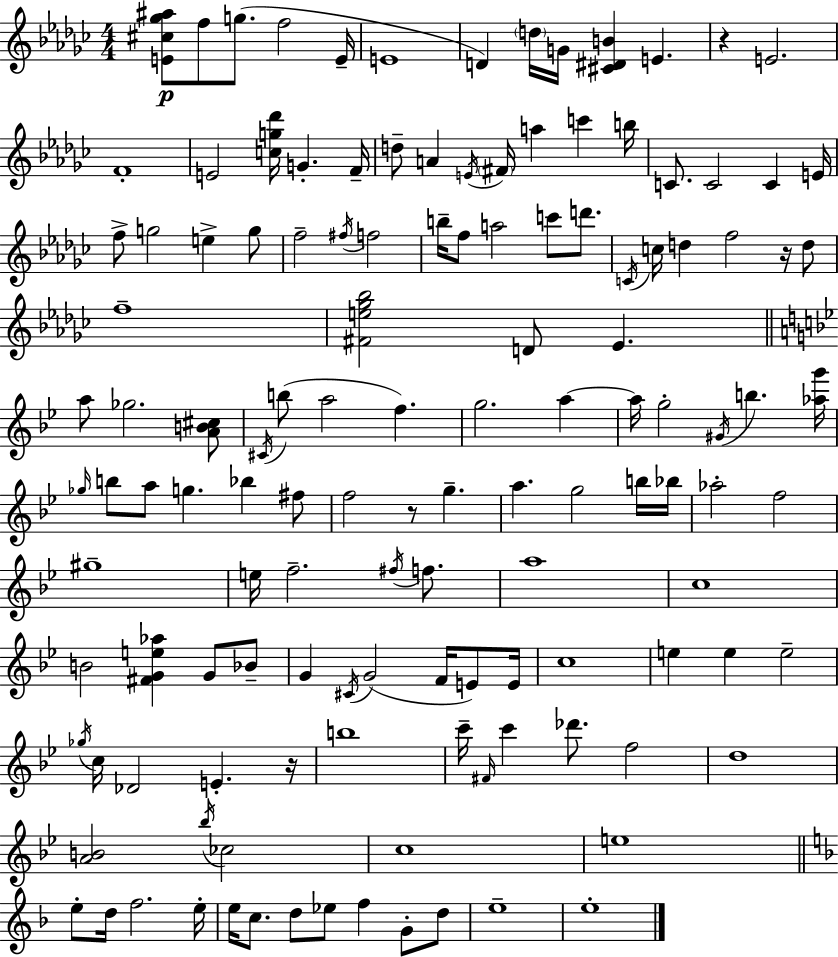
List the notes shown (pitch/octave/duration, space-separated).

[E4,C#5,Gb5,A#5]/e F5/e G5/e. F5/h E4/s E4/w D4/q D5/s G4/s [C#4,D#4,B4]/q E4/q. R/q E4/h. F4/w E4/h [C5,G5,Db6]/s G4/q. F4/s D5/e A4/q {E4/s} F#4/s A5/q C6/q B5/s C4/e. C4/h C4/q E4/s F5/e G5/h E5/q G5/e F5/h {F#5/s} F5/h B5/s F5/e A5/h C6/e D6/e. {C4/s} C5/s D5/q F5/h R/s D5/e F5/w [F#4,E5,Gb5,Bb5]/h D4/e Eb4/q. A5/e Gb5/h. [A4,B4,C#5]/e {C#4/s} B5/e A5/h F5/q. G5/h. A5/q A5/s G5/h {G#4/s} B5/q. [Ab5,G6]/s {Gb5/s} B5/e A5/e G5/q. Bb5/q F#5/e F5/h R/e G5/q. A5/q. G5/h B5/s Bb5/s Ab5/h F5/h G#5/w E5/s F5/h. {F#5/s} F5/e. A5/w C5/w B4/h [F#4,G4,E5,Ab5]/q G4/e Bb4/e G4/q {C#4/s} G4/h F4/s E4/e E4/s C5/w E5/q E5/q E5/h {Gb5/s} C5/s Db4/h E4/q. R/s B5/w C6/s {F#4/s} C6/q Db6/e. F5/h D5/w [A4,B4]/h {Bb5/s} Cb5/h C5/w E5/w E5/e D5/s F5/h. E5/s E5/s C5/e. D5/e Eb5/e F5/q G4/e D5/e E5/w E5/w